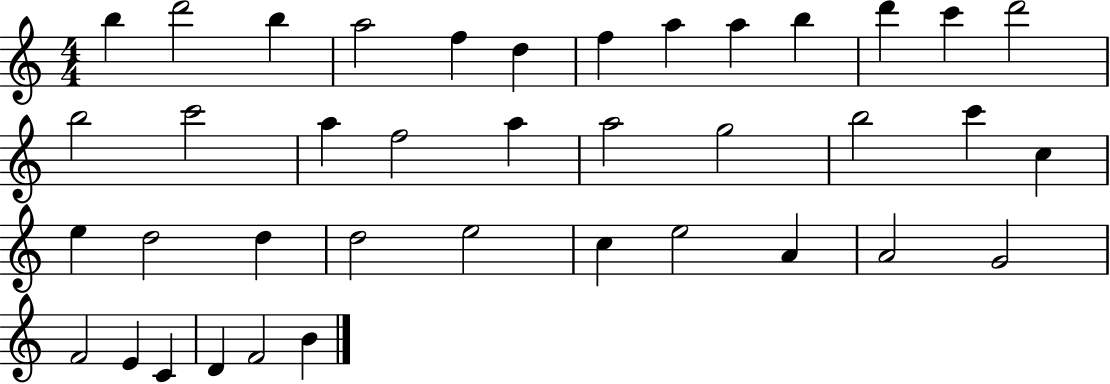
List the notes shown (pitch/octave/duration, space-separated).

B5/q D6/h B5/q A5/h F5/q D5/q F5/q A5/q A5/q B5/q D6/q C6/q D6/h B5/h C6/h A5/q F5/h A5/q A5/h G5/h B5/h C6/q C5/q E5/q D5/h D5/q D5/h E5/h C5/q E5/h A4/q A4/h G4/h F4/h E4/q C4/q D4/q F4/h B4/q